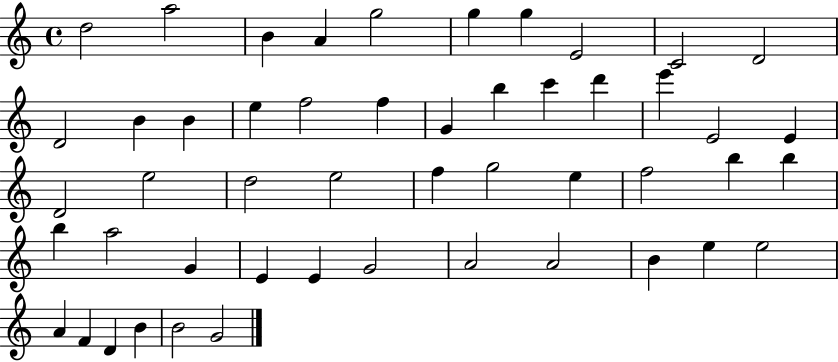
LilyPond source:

{
  \clef treble
  \time 4/4
  \defaultTimeSignature
  \key c \major
  d''2 a''2 | b'4 a'4 g''2 | g''4 g''4 e'2 | c'2 d'2 | \break d'2 b'4 b'4 | e''4 f''2 f''4 | g'4 b''4 c'''4 d'''4 | e'''4 e'2 e'4 | \break d'2 e''2 | d''2 e''2 | f''4 g''2 e''4 | f''2 b''4 b''4 | \break b''4 a''2 g'4 | e'4 e'4 g'2 | a'2 a'2 | b'4 e''4 e''2 | \break a'4 f'4 d'4 b'4 | b'2 g'2 | \bar "|."
}